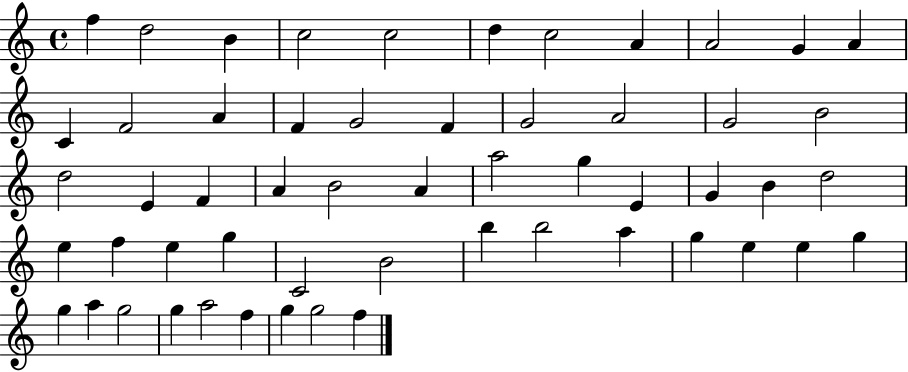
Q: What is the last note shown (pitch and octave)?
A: F5